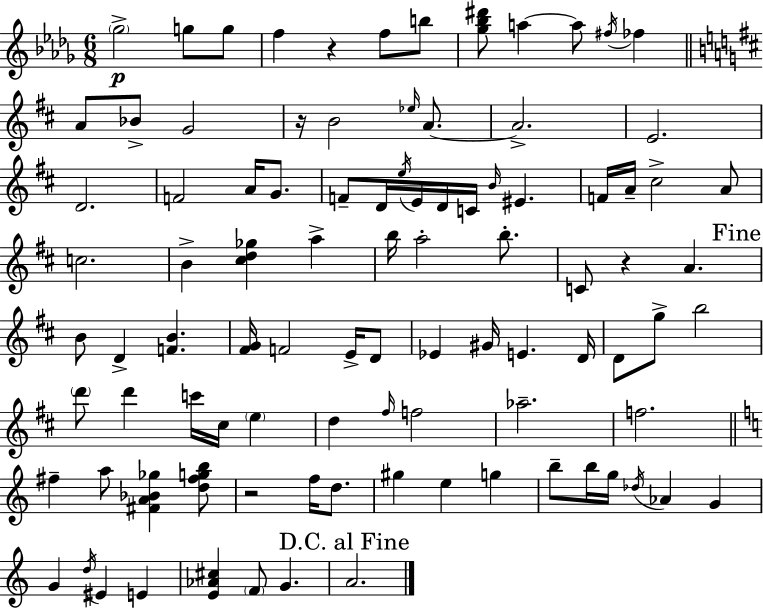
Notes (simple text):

Gb5/h G5/e G5/e F5/q R/q F5/e B5/e [Gb5,Bb5,D#6]/e A5/q A5/e {F#5/s} Fb5/q A4/e Bb4/e G4/h R/s B4/h {Eb5/s} A4/e. A4/h. E4/h. D4/h. F4/h A4/s G4/e. F4/e D4/s {E5/s} E4/s D4/s C4/s {B4/s} E#4/q. F4/s A4/s C#5/h A4/e C5/h. B4/q [C#5,D5,Gb5]/q A5/q B5/s A5/h B5/e. C4/e R/q A4/q. B4/e D4/q [F4,B4]/q. [F#4,G4]/s F4/h E4/s D4/e Eb4/q G#4/s E4/q. D4/s D4/e G5/e B5/h D6/e D6/q C6/s C#5/s E5/q D5/q {F#5/s} F5/h Ab5/h. F5/h. F#5/q A5/e [F#4,A4,Bb4,Gb5]/q [D5,F#5,G5,B5]/e R/h F5/s D5/e. G#5/q E5/q G5/q B5/e B5/s G5/s {Db5/s} Ab4/q G4/q G4/q {D5/s} E#4/q E4/q [E4,Ab4,C#5]/q F4/e G4/q. A4/h.